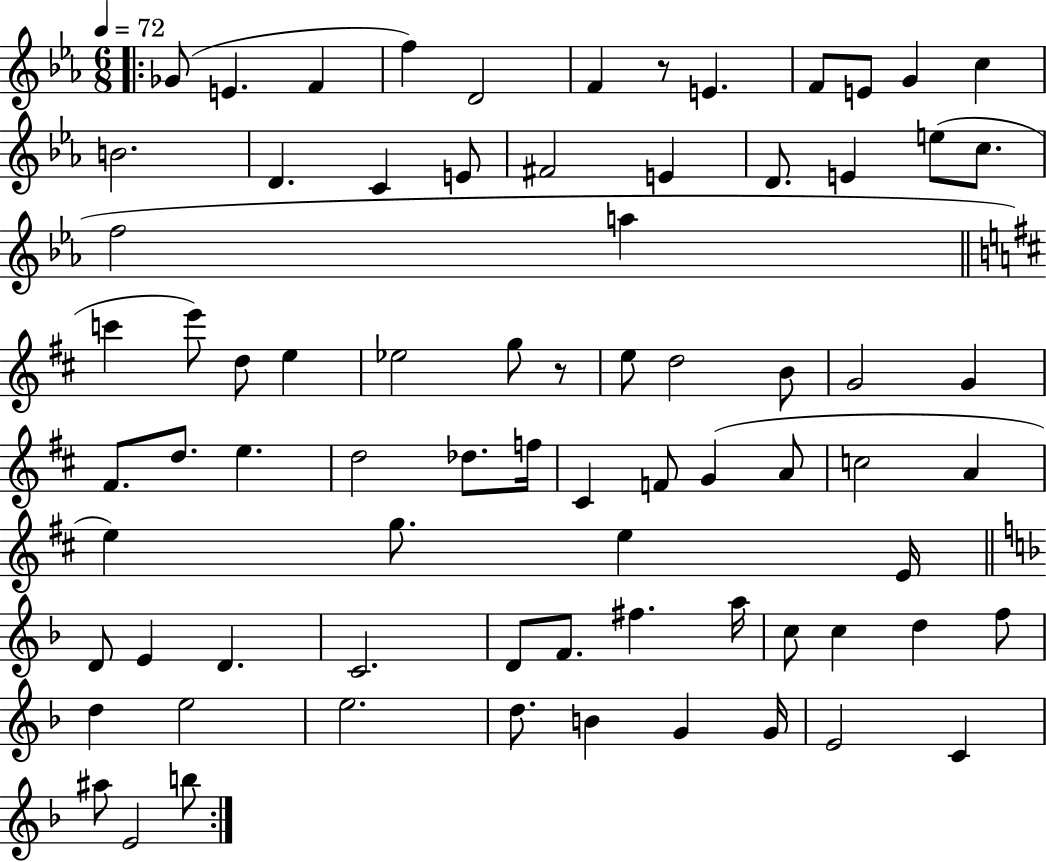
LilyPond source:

{
  \clef treble
  \numericTimeSignature
  \time 6/8
  \key ees \major
  \tempo 4 = 72
  \repeat volta 2 { \bar ".|:" ges'8( e'4. f'4 | f''4) d'2 | f'4 r8 e'4. | f'8 e'8 g'4 c''4 | \break b'2. | d'4. c'4 e'8 | fis'2 e'4 | d'8. e'4 e''8( c''8. | \break f''2 a''4 | \bar "||" \break \key d \major c'''4 e'''8) d''8 e''4 | ees''2 g''8 r8 | e''8 d''2 b'8 | g'2 g'4 | \break fis'8. d''8. e''4. | d''2 des''8. f''16 | cis'4 f'8 g'4( a'8 | c''2 a'4 | \break e''4) g''8. e''4 e'16 | \bar "||" \break \key f \major d'8 e'4 d'4. | c'2. | d'8 f'8. fis''4. a''16 | c''8 c''4 d''4 f''8 | \break d''4 e''2 | e''2. | d''8. b'4 g'4 g'16 | e'2 c'4 | \break ais''8 e'2 b''8 | }
}